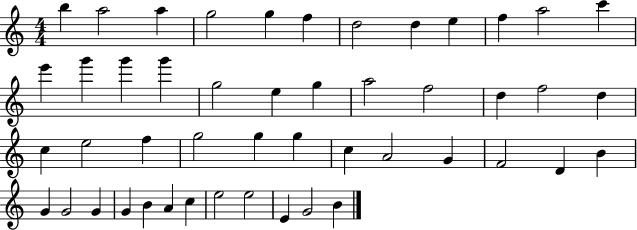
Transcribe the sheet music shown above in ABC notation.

X:1
T:
M:4/4
L:1/8
K:C
b2 a4 a2 | g4 g2 f2 | d4 d2 e2 | f2 a4 c'2 |
e'2 g'2 g'2 g'2 | g4 e2 g2 | a4 f4 | d2 f4 d2 |
c2 e4 f2 | g4 g2 g2 | c2 A4 G2 | F4 D2 B2 |
G2 G4 G2 | G2 B2 A2 c2 | e4 e4 | E2 G4 B2 |]